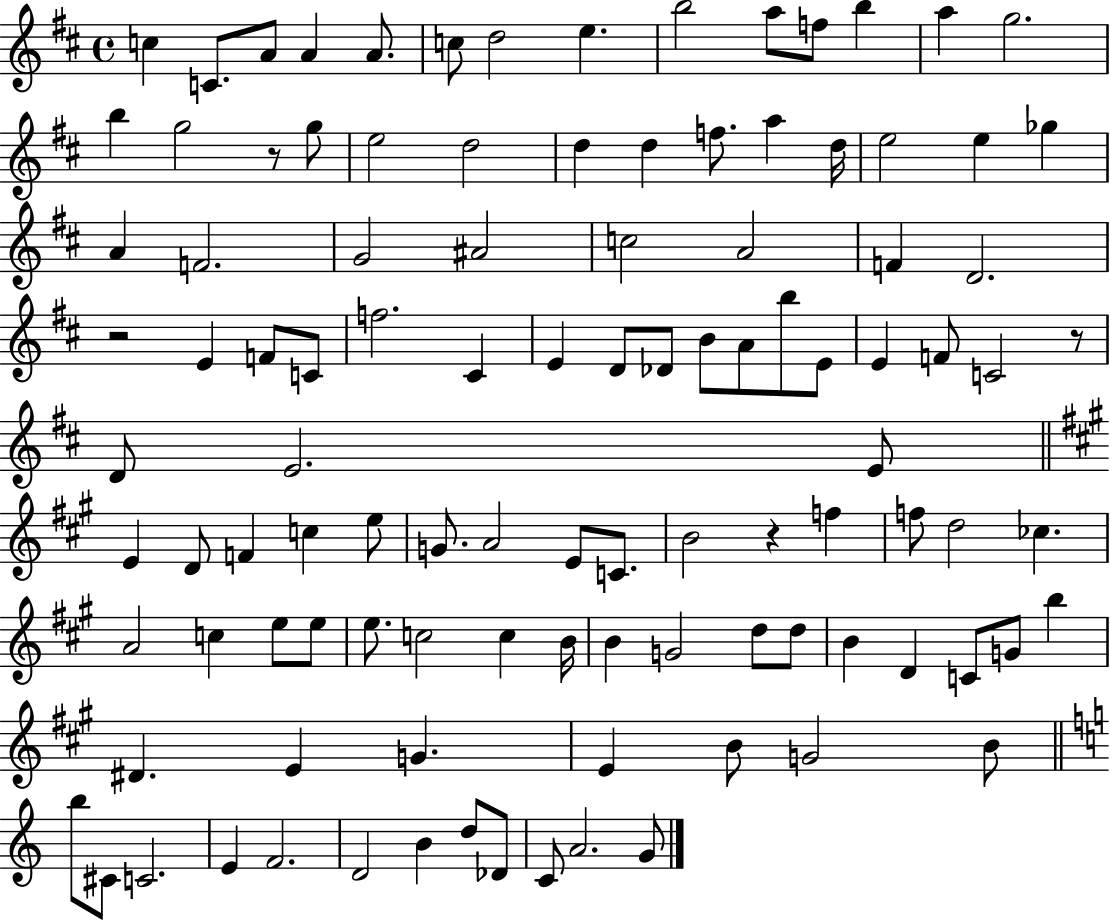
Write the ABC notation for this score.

X:1
T:
M:C
L:1/8
K:D
=c2 =C3/2 A A2 A3/2 | =c d4 e3 | b4 a =f b2 | a2 g6 |
b2 g4 z g | e4 d4 | d2 d2 =f3/2 a2 d/2 | e4 e2 _g2 |
A2 =F6 | G4 ^A4 | =c4 A4 | =F2 D6 |
z4 E2 =F =C | =f6 C2 | E2 D _D B A b E | E2 =F =C4 z |
D E6 E ||
K:A
E2 D =F2 =c2 e | =G3/2 A4 E =C3/2 | B4 z2 =f2 | =f d4 _c3 |
A4 =c2 e e | e3/2 =c4 =c2 B/2 | B2 =G4 d d | B2 D2 =C =G b2 |
^D3 E2 =G3 | E2 B =G4 B ||
K:Am
b ^C =C6 | E2 F6 | D4 B2 d _D | C A6 G |]